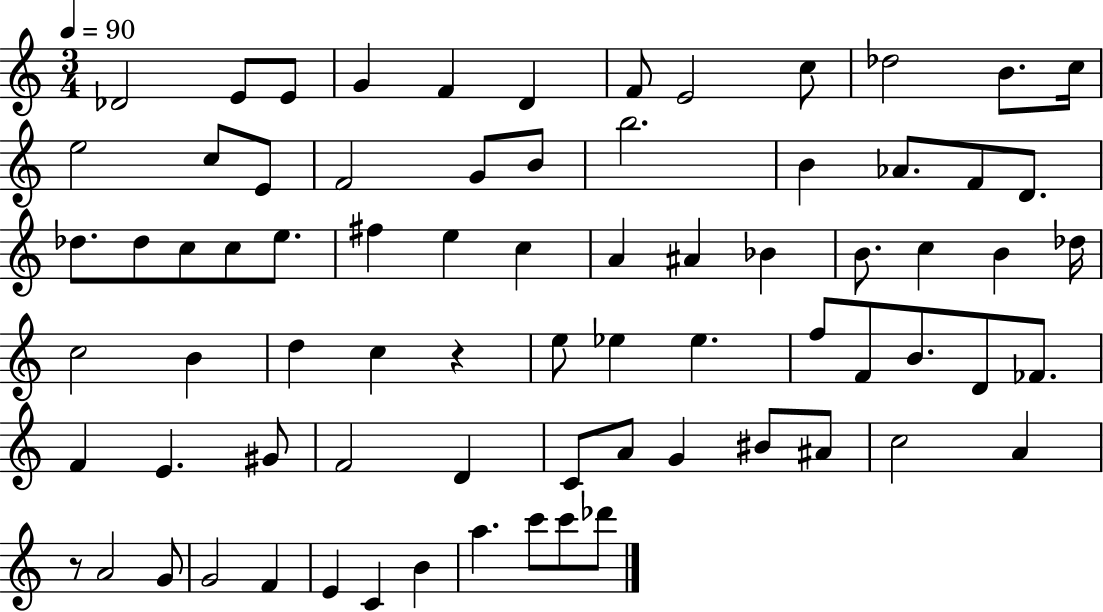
{
  \clef treble
  \numericTimeSignature
  \time 3/4
  \key c \major
  \tempo 4 = 90
  des'2 e'8 e'8 | g'4 f'4 d'4 | f'8 e'2 c''8 | des''2 b'8. c''16 | \break e''2 c''8 e'8 | f'2 g'8 b'8 | b''2. | b'4 aes'8. f'8 d'8. | \break des''8. des''8 c''8 c''8 e''8. | fis''4 e''4 c''4 | a'4 ais'4 bes'4 | b'8. c''4 b'4 des''16 | \break c''2 b'4 | d''4 c''4 r4 | e''8 ees''4 ees''4. | f''8 f'8 b'8. d'8 fes'8. | \break f'4 e'4. gis'8 | f'2 d'4 | c'8 a'8 g'4 bis'8 ais'8 | c''2 a'4 | \break r8 a'2 g'8 | g'2 f'4 | e'4 c'4 b'4 | a''4. c'''8 c'''8 des'''8 | \break \bar "|."
}